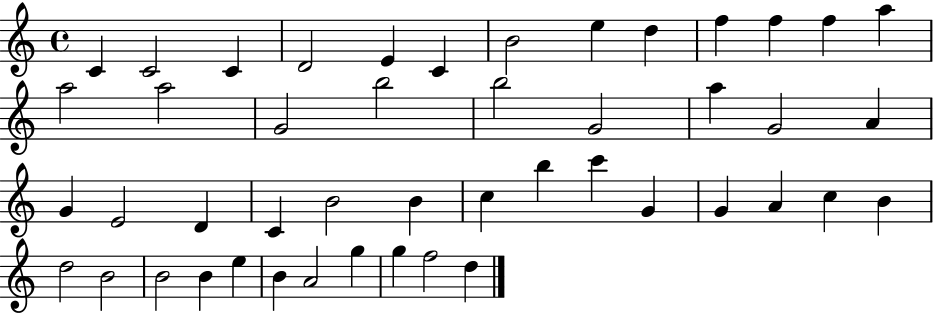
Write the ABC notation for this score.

X:1
T:
M:C
L:1/8
K:C
C2 C4 C2 | D4 E2 C2 | B4 e2 d2 | f2 f2 f2 a2 |
a4 a4 | G4 b4 | b4 G4 | a2 G4 A2 |
G2 E4 D2 | C2 B4 B2 | c2 b2 c'2 G2 | G2 A2 c2 B2 |
d4 B4 | B4 B2 e2 | B2 A4 g2 | g2 f4 d2 |]